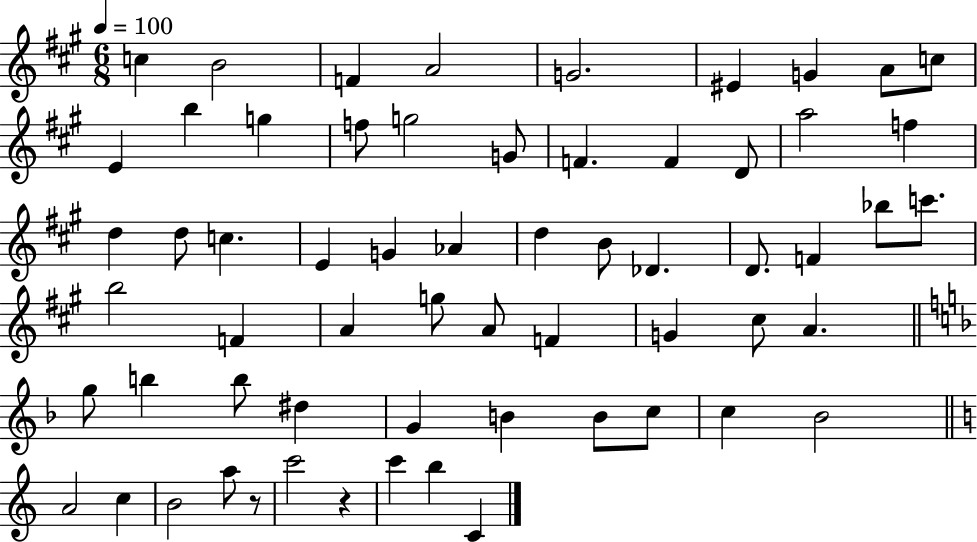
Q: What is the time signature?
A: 6/8